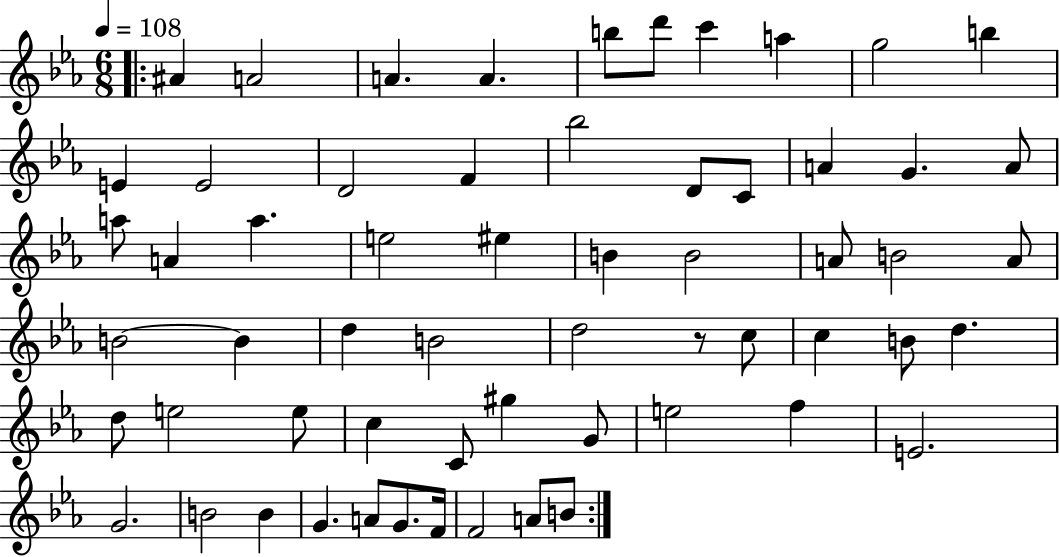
X:1
T:
M:6/8
L:1/8
Q:1/4=108
K:Eb
|: ^A2 =A4 | =A3 =A3 | =b d' c'2 =a2 | g4 =b2 |
=E2 =E4 | D4 F2 | b4 D C | =A2 G3 =A |
=a =A2 =a3 | =e4 ^e2 | =B2 =B4 | =A =B4 =A |
=B4- =B2 | d2 =B4 | d4 z c | c2 =B d3 |
d =e4 =e | c2 C ^g2 =G | =e4 f2 | =E6 |
G6 | =B4 =B2 | G3 =A G3/2 F/2 | F4 =A =B :|